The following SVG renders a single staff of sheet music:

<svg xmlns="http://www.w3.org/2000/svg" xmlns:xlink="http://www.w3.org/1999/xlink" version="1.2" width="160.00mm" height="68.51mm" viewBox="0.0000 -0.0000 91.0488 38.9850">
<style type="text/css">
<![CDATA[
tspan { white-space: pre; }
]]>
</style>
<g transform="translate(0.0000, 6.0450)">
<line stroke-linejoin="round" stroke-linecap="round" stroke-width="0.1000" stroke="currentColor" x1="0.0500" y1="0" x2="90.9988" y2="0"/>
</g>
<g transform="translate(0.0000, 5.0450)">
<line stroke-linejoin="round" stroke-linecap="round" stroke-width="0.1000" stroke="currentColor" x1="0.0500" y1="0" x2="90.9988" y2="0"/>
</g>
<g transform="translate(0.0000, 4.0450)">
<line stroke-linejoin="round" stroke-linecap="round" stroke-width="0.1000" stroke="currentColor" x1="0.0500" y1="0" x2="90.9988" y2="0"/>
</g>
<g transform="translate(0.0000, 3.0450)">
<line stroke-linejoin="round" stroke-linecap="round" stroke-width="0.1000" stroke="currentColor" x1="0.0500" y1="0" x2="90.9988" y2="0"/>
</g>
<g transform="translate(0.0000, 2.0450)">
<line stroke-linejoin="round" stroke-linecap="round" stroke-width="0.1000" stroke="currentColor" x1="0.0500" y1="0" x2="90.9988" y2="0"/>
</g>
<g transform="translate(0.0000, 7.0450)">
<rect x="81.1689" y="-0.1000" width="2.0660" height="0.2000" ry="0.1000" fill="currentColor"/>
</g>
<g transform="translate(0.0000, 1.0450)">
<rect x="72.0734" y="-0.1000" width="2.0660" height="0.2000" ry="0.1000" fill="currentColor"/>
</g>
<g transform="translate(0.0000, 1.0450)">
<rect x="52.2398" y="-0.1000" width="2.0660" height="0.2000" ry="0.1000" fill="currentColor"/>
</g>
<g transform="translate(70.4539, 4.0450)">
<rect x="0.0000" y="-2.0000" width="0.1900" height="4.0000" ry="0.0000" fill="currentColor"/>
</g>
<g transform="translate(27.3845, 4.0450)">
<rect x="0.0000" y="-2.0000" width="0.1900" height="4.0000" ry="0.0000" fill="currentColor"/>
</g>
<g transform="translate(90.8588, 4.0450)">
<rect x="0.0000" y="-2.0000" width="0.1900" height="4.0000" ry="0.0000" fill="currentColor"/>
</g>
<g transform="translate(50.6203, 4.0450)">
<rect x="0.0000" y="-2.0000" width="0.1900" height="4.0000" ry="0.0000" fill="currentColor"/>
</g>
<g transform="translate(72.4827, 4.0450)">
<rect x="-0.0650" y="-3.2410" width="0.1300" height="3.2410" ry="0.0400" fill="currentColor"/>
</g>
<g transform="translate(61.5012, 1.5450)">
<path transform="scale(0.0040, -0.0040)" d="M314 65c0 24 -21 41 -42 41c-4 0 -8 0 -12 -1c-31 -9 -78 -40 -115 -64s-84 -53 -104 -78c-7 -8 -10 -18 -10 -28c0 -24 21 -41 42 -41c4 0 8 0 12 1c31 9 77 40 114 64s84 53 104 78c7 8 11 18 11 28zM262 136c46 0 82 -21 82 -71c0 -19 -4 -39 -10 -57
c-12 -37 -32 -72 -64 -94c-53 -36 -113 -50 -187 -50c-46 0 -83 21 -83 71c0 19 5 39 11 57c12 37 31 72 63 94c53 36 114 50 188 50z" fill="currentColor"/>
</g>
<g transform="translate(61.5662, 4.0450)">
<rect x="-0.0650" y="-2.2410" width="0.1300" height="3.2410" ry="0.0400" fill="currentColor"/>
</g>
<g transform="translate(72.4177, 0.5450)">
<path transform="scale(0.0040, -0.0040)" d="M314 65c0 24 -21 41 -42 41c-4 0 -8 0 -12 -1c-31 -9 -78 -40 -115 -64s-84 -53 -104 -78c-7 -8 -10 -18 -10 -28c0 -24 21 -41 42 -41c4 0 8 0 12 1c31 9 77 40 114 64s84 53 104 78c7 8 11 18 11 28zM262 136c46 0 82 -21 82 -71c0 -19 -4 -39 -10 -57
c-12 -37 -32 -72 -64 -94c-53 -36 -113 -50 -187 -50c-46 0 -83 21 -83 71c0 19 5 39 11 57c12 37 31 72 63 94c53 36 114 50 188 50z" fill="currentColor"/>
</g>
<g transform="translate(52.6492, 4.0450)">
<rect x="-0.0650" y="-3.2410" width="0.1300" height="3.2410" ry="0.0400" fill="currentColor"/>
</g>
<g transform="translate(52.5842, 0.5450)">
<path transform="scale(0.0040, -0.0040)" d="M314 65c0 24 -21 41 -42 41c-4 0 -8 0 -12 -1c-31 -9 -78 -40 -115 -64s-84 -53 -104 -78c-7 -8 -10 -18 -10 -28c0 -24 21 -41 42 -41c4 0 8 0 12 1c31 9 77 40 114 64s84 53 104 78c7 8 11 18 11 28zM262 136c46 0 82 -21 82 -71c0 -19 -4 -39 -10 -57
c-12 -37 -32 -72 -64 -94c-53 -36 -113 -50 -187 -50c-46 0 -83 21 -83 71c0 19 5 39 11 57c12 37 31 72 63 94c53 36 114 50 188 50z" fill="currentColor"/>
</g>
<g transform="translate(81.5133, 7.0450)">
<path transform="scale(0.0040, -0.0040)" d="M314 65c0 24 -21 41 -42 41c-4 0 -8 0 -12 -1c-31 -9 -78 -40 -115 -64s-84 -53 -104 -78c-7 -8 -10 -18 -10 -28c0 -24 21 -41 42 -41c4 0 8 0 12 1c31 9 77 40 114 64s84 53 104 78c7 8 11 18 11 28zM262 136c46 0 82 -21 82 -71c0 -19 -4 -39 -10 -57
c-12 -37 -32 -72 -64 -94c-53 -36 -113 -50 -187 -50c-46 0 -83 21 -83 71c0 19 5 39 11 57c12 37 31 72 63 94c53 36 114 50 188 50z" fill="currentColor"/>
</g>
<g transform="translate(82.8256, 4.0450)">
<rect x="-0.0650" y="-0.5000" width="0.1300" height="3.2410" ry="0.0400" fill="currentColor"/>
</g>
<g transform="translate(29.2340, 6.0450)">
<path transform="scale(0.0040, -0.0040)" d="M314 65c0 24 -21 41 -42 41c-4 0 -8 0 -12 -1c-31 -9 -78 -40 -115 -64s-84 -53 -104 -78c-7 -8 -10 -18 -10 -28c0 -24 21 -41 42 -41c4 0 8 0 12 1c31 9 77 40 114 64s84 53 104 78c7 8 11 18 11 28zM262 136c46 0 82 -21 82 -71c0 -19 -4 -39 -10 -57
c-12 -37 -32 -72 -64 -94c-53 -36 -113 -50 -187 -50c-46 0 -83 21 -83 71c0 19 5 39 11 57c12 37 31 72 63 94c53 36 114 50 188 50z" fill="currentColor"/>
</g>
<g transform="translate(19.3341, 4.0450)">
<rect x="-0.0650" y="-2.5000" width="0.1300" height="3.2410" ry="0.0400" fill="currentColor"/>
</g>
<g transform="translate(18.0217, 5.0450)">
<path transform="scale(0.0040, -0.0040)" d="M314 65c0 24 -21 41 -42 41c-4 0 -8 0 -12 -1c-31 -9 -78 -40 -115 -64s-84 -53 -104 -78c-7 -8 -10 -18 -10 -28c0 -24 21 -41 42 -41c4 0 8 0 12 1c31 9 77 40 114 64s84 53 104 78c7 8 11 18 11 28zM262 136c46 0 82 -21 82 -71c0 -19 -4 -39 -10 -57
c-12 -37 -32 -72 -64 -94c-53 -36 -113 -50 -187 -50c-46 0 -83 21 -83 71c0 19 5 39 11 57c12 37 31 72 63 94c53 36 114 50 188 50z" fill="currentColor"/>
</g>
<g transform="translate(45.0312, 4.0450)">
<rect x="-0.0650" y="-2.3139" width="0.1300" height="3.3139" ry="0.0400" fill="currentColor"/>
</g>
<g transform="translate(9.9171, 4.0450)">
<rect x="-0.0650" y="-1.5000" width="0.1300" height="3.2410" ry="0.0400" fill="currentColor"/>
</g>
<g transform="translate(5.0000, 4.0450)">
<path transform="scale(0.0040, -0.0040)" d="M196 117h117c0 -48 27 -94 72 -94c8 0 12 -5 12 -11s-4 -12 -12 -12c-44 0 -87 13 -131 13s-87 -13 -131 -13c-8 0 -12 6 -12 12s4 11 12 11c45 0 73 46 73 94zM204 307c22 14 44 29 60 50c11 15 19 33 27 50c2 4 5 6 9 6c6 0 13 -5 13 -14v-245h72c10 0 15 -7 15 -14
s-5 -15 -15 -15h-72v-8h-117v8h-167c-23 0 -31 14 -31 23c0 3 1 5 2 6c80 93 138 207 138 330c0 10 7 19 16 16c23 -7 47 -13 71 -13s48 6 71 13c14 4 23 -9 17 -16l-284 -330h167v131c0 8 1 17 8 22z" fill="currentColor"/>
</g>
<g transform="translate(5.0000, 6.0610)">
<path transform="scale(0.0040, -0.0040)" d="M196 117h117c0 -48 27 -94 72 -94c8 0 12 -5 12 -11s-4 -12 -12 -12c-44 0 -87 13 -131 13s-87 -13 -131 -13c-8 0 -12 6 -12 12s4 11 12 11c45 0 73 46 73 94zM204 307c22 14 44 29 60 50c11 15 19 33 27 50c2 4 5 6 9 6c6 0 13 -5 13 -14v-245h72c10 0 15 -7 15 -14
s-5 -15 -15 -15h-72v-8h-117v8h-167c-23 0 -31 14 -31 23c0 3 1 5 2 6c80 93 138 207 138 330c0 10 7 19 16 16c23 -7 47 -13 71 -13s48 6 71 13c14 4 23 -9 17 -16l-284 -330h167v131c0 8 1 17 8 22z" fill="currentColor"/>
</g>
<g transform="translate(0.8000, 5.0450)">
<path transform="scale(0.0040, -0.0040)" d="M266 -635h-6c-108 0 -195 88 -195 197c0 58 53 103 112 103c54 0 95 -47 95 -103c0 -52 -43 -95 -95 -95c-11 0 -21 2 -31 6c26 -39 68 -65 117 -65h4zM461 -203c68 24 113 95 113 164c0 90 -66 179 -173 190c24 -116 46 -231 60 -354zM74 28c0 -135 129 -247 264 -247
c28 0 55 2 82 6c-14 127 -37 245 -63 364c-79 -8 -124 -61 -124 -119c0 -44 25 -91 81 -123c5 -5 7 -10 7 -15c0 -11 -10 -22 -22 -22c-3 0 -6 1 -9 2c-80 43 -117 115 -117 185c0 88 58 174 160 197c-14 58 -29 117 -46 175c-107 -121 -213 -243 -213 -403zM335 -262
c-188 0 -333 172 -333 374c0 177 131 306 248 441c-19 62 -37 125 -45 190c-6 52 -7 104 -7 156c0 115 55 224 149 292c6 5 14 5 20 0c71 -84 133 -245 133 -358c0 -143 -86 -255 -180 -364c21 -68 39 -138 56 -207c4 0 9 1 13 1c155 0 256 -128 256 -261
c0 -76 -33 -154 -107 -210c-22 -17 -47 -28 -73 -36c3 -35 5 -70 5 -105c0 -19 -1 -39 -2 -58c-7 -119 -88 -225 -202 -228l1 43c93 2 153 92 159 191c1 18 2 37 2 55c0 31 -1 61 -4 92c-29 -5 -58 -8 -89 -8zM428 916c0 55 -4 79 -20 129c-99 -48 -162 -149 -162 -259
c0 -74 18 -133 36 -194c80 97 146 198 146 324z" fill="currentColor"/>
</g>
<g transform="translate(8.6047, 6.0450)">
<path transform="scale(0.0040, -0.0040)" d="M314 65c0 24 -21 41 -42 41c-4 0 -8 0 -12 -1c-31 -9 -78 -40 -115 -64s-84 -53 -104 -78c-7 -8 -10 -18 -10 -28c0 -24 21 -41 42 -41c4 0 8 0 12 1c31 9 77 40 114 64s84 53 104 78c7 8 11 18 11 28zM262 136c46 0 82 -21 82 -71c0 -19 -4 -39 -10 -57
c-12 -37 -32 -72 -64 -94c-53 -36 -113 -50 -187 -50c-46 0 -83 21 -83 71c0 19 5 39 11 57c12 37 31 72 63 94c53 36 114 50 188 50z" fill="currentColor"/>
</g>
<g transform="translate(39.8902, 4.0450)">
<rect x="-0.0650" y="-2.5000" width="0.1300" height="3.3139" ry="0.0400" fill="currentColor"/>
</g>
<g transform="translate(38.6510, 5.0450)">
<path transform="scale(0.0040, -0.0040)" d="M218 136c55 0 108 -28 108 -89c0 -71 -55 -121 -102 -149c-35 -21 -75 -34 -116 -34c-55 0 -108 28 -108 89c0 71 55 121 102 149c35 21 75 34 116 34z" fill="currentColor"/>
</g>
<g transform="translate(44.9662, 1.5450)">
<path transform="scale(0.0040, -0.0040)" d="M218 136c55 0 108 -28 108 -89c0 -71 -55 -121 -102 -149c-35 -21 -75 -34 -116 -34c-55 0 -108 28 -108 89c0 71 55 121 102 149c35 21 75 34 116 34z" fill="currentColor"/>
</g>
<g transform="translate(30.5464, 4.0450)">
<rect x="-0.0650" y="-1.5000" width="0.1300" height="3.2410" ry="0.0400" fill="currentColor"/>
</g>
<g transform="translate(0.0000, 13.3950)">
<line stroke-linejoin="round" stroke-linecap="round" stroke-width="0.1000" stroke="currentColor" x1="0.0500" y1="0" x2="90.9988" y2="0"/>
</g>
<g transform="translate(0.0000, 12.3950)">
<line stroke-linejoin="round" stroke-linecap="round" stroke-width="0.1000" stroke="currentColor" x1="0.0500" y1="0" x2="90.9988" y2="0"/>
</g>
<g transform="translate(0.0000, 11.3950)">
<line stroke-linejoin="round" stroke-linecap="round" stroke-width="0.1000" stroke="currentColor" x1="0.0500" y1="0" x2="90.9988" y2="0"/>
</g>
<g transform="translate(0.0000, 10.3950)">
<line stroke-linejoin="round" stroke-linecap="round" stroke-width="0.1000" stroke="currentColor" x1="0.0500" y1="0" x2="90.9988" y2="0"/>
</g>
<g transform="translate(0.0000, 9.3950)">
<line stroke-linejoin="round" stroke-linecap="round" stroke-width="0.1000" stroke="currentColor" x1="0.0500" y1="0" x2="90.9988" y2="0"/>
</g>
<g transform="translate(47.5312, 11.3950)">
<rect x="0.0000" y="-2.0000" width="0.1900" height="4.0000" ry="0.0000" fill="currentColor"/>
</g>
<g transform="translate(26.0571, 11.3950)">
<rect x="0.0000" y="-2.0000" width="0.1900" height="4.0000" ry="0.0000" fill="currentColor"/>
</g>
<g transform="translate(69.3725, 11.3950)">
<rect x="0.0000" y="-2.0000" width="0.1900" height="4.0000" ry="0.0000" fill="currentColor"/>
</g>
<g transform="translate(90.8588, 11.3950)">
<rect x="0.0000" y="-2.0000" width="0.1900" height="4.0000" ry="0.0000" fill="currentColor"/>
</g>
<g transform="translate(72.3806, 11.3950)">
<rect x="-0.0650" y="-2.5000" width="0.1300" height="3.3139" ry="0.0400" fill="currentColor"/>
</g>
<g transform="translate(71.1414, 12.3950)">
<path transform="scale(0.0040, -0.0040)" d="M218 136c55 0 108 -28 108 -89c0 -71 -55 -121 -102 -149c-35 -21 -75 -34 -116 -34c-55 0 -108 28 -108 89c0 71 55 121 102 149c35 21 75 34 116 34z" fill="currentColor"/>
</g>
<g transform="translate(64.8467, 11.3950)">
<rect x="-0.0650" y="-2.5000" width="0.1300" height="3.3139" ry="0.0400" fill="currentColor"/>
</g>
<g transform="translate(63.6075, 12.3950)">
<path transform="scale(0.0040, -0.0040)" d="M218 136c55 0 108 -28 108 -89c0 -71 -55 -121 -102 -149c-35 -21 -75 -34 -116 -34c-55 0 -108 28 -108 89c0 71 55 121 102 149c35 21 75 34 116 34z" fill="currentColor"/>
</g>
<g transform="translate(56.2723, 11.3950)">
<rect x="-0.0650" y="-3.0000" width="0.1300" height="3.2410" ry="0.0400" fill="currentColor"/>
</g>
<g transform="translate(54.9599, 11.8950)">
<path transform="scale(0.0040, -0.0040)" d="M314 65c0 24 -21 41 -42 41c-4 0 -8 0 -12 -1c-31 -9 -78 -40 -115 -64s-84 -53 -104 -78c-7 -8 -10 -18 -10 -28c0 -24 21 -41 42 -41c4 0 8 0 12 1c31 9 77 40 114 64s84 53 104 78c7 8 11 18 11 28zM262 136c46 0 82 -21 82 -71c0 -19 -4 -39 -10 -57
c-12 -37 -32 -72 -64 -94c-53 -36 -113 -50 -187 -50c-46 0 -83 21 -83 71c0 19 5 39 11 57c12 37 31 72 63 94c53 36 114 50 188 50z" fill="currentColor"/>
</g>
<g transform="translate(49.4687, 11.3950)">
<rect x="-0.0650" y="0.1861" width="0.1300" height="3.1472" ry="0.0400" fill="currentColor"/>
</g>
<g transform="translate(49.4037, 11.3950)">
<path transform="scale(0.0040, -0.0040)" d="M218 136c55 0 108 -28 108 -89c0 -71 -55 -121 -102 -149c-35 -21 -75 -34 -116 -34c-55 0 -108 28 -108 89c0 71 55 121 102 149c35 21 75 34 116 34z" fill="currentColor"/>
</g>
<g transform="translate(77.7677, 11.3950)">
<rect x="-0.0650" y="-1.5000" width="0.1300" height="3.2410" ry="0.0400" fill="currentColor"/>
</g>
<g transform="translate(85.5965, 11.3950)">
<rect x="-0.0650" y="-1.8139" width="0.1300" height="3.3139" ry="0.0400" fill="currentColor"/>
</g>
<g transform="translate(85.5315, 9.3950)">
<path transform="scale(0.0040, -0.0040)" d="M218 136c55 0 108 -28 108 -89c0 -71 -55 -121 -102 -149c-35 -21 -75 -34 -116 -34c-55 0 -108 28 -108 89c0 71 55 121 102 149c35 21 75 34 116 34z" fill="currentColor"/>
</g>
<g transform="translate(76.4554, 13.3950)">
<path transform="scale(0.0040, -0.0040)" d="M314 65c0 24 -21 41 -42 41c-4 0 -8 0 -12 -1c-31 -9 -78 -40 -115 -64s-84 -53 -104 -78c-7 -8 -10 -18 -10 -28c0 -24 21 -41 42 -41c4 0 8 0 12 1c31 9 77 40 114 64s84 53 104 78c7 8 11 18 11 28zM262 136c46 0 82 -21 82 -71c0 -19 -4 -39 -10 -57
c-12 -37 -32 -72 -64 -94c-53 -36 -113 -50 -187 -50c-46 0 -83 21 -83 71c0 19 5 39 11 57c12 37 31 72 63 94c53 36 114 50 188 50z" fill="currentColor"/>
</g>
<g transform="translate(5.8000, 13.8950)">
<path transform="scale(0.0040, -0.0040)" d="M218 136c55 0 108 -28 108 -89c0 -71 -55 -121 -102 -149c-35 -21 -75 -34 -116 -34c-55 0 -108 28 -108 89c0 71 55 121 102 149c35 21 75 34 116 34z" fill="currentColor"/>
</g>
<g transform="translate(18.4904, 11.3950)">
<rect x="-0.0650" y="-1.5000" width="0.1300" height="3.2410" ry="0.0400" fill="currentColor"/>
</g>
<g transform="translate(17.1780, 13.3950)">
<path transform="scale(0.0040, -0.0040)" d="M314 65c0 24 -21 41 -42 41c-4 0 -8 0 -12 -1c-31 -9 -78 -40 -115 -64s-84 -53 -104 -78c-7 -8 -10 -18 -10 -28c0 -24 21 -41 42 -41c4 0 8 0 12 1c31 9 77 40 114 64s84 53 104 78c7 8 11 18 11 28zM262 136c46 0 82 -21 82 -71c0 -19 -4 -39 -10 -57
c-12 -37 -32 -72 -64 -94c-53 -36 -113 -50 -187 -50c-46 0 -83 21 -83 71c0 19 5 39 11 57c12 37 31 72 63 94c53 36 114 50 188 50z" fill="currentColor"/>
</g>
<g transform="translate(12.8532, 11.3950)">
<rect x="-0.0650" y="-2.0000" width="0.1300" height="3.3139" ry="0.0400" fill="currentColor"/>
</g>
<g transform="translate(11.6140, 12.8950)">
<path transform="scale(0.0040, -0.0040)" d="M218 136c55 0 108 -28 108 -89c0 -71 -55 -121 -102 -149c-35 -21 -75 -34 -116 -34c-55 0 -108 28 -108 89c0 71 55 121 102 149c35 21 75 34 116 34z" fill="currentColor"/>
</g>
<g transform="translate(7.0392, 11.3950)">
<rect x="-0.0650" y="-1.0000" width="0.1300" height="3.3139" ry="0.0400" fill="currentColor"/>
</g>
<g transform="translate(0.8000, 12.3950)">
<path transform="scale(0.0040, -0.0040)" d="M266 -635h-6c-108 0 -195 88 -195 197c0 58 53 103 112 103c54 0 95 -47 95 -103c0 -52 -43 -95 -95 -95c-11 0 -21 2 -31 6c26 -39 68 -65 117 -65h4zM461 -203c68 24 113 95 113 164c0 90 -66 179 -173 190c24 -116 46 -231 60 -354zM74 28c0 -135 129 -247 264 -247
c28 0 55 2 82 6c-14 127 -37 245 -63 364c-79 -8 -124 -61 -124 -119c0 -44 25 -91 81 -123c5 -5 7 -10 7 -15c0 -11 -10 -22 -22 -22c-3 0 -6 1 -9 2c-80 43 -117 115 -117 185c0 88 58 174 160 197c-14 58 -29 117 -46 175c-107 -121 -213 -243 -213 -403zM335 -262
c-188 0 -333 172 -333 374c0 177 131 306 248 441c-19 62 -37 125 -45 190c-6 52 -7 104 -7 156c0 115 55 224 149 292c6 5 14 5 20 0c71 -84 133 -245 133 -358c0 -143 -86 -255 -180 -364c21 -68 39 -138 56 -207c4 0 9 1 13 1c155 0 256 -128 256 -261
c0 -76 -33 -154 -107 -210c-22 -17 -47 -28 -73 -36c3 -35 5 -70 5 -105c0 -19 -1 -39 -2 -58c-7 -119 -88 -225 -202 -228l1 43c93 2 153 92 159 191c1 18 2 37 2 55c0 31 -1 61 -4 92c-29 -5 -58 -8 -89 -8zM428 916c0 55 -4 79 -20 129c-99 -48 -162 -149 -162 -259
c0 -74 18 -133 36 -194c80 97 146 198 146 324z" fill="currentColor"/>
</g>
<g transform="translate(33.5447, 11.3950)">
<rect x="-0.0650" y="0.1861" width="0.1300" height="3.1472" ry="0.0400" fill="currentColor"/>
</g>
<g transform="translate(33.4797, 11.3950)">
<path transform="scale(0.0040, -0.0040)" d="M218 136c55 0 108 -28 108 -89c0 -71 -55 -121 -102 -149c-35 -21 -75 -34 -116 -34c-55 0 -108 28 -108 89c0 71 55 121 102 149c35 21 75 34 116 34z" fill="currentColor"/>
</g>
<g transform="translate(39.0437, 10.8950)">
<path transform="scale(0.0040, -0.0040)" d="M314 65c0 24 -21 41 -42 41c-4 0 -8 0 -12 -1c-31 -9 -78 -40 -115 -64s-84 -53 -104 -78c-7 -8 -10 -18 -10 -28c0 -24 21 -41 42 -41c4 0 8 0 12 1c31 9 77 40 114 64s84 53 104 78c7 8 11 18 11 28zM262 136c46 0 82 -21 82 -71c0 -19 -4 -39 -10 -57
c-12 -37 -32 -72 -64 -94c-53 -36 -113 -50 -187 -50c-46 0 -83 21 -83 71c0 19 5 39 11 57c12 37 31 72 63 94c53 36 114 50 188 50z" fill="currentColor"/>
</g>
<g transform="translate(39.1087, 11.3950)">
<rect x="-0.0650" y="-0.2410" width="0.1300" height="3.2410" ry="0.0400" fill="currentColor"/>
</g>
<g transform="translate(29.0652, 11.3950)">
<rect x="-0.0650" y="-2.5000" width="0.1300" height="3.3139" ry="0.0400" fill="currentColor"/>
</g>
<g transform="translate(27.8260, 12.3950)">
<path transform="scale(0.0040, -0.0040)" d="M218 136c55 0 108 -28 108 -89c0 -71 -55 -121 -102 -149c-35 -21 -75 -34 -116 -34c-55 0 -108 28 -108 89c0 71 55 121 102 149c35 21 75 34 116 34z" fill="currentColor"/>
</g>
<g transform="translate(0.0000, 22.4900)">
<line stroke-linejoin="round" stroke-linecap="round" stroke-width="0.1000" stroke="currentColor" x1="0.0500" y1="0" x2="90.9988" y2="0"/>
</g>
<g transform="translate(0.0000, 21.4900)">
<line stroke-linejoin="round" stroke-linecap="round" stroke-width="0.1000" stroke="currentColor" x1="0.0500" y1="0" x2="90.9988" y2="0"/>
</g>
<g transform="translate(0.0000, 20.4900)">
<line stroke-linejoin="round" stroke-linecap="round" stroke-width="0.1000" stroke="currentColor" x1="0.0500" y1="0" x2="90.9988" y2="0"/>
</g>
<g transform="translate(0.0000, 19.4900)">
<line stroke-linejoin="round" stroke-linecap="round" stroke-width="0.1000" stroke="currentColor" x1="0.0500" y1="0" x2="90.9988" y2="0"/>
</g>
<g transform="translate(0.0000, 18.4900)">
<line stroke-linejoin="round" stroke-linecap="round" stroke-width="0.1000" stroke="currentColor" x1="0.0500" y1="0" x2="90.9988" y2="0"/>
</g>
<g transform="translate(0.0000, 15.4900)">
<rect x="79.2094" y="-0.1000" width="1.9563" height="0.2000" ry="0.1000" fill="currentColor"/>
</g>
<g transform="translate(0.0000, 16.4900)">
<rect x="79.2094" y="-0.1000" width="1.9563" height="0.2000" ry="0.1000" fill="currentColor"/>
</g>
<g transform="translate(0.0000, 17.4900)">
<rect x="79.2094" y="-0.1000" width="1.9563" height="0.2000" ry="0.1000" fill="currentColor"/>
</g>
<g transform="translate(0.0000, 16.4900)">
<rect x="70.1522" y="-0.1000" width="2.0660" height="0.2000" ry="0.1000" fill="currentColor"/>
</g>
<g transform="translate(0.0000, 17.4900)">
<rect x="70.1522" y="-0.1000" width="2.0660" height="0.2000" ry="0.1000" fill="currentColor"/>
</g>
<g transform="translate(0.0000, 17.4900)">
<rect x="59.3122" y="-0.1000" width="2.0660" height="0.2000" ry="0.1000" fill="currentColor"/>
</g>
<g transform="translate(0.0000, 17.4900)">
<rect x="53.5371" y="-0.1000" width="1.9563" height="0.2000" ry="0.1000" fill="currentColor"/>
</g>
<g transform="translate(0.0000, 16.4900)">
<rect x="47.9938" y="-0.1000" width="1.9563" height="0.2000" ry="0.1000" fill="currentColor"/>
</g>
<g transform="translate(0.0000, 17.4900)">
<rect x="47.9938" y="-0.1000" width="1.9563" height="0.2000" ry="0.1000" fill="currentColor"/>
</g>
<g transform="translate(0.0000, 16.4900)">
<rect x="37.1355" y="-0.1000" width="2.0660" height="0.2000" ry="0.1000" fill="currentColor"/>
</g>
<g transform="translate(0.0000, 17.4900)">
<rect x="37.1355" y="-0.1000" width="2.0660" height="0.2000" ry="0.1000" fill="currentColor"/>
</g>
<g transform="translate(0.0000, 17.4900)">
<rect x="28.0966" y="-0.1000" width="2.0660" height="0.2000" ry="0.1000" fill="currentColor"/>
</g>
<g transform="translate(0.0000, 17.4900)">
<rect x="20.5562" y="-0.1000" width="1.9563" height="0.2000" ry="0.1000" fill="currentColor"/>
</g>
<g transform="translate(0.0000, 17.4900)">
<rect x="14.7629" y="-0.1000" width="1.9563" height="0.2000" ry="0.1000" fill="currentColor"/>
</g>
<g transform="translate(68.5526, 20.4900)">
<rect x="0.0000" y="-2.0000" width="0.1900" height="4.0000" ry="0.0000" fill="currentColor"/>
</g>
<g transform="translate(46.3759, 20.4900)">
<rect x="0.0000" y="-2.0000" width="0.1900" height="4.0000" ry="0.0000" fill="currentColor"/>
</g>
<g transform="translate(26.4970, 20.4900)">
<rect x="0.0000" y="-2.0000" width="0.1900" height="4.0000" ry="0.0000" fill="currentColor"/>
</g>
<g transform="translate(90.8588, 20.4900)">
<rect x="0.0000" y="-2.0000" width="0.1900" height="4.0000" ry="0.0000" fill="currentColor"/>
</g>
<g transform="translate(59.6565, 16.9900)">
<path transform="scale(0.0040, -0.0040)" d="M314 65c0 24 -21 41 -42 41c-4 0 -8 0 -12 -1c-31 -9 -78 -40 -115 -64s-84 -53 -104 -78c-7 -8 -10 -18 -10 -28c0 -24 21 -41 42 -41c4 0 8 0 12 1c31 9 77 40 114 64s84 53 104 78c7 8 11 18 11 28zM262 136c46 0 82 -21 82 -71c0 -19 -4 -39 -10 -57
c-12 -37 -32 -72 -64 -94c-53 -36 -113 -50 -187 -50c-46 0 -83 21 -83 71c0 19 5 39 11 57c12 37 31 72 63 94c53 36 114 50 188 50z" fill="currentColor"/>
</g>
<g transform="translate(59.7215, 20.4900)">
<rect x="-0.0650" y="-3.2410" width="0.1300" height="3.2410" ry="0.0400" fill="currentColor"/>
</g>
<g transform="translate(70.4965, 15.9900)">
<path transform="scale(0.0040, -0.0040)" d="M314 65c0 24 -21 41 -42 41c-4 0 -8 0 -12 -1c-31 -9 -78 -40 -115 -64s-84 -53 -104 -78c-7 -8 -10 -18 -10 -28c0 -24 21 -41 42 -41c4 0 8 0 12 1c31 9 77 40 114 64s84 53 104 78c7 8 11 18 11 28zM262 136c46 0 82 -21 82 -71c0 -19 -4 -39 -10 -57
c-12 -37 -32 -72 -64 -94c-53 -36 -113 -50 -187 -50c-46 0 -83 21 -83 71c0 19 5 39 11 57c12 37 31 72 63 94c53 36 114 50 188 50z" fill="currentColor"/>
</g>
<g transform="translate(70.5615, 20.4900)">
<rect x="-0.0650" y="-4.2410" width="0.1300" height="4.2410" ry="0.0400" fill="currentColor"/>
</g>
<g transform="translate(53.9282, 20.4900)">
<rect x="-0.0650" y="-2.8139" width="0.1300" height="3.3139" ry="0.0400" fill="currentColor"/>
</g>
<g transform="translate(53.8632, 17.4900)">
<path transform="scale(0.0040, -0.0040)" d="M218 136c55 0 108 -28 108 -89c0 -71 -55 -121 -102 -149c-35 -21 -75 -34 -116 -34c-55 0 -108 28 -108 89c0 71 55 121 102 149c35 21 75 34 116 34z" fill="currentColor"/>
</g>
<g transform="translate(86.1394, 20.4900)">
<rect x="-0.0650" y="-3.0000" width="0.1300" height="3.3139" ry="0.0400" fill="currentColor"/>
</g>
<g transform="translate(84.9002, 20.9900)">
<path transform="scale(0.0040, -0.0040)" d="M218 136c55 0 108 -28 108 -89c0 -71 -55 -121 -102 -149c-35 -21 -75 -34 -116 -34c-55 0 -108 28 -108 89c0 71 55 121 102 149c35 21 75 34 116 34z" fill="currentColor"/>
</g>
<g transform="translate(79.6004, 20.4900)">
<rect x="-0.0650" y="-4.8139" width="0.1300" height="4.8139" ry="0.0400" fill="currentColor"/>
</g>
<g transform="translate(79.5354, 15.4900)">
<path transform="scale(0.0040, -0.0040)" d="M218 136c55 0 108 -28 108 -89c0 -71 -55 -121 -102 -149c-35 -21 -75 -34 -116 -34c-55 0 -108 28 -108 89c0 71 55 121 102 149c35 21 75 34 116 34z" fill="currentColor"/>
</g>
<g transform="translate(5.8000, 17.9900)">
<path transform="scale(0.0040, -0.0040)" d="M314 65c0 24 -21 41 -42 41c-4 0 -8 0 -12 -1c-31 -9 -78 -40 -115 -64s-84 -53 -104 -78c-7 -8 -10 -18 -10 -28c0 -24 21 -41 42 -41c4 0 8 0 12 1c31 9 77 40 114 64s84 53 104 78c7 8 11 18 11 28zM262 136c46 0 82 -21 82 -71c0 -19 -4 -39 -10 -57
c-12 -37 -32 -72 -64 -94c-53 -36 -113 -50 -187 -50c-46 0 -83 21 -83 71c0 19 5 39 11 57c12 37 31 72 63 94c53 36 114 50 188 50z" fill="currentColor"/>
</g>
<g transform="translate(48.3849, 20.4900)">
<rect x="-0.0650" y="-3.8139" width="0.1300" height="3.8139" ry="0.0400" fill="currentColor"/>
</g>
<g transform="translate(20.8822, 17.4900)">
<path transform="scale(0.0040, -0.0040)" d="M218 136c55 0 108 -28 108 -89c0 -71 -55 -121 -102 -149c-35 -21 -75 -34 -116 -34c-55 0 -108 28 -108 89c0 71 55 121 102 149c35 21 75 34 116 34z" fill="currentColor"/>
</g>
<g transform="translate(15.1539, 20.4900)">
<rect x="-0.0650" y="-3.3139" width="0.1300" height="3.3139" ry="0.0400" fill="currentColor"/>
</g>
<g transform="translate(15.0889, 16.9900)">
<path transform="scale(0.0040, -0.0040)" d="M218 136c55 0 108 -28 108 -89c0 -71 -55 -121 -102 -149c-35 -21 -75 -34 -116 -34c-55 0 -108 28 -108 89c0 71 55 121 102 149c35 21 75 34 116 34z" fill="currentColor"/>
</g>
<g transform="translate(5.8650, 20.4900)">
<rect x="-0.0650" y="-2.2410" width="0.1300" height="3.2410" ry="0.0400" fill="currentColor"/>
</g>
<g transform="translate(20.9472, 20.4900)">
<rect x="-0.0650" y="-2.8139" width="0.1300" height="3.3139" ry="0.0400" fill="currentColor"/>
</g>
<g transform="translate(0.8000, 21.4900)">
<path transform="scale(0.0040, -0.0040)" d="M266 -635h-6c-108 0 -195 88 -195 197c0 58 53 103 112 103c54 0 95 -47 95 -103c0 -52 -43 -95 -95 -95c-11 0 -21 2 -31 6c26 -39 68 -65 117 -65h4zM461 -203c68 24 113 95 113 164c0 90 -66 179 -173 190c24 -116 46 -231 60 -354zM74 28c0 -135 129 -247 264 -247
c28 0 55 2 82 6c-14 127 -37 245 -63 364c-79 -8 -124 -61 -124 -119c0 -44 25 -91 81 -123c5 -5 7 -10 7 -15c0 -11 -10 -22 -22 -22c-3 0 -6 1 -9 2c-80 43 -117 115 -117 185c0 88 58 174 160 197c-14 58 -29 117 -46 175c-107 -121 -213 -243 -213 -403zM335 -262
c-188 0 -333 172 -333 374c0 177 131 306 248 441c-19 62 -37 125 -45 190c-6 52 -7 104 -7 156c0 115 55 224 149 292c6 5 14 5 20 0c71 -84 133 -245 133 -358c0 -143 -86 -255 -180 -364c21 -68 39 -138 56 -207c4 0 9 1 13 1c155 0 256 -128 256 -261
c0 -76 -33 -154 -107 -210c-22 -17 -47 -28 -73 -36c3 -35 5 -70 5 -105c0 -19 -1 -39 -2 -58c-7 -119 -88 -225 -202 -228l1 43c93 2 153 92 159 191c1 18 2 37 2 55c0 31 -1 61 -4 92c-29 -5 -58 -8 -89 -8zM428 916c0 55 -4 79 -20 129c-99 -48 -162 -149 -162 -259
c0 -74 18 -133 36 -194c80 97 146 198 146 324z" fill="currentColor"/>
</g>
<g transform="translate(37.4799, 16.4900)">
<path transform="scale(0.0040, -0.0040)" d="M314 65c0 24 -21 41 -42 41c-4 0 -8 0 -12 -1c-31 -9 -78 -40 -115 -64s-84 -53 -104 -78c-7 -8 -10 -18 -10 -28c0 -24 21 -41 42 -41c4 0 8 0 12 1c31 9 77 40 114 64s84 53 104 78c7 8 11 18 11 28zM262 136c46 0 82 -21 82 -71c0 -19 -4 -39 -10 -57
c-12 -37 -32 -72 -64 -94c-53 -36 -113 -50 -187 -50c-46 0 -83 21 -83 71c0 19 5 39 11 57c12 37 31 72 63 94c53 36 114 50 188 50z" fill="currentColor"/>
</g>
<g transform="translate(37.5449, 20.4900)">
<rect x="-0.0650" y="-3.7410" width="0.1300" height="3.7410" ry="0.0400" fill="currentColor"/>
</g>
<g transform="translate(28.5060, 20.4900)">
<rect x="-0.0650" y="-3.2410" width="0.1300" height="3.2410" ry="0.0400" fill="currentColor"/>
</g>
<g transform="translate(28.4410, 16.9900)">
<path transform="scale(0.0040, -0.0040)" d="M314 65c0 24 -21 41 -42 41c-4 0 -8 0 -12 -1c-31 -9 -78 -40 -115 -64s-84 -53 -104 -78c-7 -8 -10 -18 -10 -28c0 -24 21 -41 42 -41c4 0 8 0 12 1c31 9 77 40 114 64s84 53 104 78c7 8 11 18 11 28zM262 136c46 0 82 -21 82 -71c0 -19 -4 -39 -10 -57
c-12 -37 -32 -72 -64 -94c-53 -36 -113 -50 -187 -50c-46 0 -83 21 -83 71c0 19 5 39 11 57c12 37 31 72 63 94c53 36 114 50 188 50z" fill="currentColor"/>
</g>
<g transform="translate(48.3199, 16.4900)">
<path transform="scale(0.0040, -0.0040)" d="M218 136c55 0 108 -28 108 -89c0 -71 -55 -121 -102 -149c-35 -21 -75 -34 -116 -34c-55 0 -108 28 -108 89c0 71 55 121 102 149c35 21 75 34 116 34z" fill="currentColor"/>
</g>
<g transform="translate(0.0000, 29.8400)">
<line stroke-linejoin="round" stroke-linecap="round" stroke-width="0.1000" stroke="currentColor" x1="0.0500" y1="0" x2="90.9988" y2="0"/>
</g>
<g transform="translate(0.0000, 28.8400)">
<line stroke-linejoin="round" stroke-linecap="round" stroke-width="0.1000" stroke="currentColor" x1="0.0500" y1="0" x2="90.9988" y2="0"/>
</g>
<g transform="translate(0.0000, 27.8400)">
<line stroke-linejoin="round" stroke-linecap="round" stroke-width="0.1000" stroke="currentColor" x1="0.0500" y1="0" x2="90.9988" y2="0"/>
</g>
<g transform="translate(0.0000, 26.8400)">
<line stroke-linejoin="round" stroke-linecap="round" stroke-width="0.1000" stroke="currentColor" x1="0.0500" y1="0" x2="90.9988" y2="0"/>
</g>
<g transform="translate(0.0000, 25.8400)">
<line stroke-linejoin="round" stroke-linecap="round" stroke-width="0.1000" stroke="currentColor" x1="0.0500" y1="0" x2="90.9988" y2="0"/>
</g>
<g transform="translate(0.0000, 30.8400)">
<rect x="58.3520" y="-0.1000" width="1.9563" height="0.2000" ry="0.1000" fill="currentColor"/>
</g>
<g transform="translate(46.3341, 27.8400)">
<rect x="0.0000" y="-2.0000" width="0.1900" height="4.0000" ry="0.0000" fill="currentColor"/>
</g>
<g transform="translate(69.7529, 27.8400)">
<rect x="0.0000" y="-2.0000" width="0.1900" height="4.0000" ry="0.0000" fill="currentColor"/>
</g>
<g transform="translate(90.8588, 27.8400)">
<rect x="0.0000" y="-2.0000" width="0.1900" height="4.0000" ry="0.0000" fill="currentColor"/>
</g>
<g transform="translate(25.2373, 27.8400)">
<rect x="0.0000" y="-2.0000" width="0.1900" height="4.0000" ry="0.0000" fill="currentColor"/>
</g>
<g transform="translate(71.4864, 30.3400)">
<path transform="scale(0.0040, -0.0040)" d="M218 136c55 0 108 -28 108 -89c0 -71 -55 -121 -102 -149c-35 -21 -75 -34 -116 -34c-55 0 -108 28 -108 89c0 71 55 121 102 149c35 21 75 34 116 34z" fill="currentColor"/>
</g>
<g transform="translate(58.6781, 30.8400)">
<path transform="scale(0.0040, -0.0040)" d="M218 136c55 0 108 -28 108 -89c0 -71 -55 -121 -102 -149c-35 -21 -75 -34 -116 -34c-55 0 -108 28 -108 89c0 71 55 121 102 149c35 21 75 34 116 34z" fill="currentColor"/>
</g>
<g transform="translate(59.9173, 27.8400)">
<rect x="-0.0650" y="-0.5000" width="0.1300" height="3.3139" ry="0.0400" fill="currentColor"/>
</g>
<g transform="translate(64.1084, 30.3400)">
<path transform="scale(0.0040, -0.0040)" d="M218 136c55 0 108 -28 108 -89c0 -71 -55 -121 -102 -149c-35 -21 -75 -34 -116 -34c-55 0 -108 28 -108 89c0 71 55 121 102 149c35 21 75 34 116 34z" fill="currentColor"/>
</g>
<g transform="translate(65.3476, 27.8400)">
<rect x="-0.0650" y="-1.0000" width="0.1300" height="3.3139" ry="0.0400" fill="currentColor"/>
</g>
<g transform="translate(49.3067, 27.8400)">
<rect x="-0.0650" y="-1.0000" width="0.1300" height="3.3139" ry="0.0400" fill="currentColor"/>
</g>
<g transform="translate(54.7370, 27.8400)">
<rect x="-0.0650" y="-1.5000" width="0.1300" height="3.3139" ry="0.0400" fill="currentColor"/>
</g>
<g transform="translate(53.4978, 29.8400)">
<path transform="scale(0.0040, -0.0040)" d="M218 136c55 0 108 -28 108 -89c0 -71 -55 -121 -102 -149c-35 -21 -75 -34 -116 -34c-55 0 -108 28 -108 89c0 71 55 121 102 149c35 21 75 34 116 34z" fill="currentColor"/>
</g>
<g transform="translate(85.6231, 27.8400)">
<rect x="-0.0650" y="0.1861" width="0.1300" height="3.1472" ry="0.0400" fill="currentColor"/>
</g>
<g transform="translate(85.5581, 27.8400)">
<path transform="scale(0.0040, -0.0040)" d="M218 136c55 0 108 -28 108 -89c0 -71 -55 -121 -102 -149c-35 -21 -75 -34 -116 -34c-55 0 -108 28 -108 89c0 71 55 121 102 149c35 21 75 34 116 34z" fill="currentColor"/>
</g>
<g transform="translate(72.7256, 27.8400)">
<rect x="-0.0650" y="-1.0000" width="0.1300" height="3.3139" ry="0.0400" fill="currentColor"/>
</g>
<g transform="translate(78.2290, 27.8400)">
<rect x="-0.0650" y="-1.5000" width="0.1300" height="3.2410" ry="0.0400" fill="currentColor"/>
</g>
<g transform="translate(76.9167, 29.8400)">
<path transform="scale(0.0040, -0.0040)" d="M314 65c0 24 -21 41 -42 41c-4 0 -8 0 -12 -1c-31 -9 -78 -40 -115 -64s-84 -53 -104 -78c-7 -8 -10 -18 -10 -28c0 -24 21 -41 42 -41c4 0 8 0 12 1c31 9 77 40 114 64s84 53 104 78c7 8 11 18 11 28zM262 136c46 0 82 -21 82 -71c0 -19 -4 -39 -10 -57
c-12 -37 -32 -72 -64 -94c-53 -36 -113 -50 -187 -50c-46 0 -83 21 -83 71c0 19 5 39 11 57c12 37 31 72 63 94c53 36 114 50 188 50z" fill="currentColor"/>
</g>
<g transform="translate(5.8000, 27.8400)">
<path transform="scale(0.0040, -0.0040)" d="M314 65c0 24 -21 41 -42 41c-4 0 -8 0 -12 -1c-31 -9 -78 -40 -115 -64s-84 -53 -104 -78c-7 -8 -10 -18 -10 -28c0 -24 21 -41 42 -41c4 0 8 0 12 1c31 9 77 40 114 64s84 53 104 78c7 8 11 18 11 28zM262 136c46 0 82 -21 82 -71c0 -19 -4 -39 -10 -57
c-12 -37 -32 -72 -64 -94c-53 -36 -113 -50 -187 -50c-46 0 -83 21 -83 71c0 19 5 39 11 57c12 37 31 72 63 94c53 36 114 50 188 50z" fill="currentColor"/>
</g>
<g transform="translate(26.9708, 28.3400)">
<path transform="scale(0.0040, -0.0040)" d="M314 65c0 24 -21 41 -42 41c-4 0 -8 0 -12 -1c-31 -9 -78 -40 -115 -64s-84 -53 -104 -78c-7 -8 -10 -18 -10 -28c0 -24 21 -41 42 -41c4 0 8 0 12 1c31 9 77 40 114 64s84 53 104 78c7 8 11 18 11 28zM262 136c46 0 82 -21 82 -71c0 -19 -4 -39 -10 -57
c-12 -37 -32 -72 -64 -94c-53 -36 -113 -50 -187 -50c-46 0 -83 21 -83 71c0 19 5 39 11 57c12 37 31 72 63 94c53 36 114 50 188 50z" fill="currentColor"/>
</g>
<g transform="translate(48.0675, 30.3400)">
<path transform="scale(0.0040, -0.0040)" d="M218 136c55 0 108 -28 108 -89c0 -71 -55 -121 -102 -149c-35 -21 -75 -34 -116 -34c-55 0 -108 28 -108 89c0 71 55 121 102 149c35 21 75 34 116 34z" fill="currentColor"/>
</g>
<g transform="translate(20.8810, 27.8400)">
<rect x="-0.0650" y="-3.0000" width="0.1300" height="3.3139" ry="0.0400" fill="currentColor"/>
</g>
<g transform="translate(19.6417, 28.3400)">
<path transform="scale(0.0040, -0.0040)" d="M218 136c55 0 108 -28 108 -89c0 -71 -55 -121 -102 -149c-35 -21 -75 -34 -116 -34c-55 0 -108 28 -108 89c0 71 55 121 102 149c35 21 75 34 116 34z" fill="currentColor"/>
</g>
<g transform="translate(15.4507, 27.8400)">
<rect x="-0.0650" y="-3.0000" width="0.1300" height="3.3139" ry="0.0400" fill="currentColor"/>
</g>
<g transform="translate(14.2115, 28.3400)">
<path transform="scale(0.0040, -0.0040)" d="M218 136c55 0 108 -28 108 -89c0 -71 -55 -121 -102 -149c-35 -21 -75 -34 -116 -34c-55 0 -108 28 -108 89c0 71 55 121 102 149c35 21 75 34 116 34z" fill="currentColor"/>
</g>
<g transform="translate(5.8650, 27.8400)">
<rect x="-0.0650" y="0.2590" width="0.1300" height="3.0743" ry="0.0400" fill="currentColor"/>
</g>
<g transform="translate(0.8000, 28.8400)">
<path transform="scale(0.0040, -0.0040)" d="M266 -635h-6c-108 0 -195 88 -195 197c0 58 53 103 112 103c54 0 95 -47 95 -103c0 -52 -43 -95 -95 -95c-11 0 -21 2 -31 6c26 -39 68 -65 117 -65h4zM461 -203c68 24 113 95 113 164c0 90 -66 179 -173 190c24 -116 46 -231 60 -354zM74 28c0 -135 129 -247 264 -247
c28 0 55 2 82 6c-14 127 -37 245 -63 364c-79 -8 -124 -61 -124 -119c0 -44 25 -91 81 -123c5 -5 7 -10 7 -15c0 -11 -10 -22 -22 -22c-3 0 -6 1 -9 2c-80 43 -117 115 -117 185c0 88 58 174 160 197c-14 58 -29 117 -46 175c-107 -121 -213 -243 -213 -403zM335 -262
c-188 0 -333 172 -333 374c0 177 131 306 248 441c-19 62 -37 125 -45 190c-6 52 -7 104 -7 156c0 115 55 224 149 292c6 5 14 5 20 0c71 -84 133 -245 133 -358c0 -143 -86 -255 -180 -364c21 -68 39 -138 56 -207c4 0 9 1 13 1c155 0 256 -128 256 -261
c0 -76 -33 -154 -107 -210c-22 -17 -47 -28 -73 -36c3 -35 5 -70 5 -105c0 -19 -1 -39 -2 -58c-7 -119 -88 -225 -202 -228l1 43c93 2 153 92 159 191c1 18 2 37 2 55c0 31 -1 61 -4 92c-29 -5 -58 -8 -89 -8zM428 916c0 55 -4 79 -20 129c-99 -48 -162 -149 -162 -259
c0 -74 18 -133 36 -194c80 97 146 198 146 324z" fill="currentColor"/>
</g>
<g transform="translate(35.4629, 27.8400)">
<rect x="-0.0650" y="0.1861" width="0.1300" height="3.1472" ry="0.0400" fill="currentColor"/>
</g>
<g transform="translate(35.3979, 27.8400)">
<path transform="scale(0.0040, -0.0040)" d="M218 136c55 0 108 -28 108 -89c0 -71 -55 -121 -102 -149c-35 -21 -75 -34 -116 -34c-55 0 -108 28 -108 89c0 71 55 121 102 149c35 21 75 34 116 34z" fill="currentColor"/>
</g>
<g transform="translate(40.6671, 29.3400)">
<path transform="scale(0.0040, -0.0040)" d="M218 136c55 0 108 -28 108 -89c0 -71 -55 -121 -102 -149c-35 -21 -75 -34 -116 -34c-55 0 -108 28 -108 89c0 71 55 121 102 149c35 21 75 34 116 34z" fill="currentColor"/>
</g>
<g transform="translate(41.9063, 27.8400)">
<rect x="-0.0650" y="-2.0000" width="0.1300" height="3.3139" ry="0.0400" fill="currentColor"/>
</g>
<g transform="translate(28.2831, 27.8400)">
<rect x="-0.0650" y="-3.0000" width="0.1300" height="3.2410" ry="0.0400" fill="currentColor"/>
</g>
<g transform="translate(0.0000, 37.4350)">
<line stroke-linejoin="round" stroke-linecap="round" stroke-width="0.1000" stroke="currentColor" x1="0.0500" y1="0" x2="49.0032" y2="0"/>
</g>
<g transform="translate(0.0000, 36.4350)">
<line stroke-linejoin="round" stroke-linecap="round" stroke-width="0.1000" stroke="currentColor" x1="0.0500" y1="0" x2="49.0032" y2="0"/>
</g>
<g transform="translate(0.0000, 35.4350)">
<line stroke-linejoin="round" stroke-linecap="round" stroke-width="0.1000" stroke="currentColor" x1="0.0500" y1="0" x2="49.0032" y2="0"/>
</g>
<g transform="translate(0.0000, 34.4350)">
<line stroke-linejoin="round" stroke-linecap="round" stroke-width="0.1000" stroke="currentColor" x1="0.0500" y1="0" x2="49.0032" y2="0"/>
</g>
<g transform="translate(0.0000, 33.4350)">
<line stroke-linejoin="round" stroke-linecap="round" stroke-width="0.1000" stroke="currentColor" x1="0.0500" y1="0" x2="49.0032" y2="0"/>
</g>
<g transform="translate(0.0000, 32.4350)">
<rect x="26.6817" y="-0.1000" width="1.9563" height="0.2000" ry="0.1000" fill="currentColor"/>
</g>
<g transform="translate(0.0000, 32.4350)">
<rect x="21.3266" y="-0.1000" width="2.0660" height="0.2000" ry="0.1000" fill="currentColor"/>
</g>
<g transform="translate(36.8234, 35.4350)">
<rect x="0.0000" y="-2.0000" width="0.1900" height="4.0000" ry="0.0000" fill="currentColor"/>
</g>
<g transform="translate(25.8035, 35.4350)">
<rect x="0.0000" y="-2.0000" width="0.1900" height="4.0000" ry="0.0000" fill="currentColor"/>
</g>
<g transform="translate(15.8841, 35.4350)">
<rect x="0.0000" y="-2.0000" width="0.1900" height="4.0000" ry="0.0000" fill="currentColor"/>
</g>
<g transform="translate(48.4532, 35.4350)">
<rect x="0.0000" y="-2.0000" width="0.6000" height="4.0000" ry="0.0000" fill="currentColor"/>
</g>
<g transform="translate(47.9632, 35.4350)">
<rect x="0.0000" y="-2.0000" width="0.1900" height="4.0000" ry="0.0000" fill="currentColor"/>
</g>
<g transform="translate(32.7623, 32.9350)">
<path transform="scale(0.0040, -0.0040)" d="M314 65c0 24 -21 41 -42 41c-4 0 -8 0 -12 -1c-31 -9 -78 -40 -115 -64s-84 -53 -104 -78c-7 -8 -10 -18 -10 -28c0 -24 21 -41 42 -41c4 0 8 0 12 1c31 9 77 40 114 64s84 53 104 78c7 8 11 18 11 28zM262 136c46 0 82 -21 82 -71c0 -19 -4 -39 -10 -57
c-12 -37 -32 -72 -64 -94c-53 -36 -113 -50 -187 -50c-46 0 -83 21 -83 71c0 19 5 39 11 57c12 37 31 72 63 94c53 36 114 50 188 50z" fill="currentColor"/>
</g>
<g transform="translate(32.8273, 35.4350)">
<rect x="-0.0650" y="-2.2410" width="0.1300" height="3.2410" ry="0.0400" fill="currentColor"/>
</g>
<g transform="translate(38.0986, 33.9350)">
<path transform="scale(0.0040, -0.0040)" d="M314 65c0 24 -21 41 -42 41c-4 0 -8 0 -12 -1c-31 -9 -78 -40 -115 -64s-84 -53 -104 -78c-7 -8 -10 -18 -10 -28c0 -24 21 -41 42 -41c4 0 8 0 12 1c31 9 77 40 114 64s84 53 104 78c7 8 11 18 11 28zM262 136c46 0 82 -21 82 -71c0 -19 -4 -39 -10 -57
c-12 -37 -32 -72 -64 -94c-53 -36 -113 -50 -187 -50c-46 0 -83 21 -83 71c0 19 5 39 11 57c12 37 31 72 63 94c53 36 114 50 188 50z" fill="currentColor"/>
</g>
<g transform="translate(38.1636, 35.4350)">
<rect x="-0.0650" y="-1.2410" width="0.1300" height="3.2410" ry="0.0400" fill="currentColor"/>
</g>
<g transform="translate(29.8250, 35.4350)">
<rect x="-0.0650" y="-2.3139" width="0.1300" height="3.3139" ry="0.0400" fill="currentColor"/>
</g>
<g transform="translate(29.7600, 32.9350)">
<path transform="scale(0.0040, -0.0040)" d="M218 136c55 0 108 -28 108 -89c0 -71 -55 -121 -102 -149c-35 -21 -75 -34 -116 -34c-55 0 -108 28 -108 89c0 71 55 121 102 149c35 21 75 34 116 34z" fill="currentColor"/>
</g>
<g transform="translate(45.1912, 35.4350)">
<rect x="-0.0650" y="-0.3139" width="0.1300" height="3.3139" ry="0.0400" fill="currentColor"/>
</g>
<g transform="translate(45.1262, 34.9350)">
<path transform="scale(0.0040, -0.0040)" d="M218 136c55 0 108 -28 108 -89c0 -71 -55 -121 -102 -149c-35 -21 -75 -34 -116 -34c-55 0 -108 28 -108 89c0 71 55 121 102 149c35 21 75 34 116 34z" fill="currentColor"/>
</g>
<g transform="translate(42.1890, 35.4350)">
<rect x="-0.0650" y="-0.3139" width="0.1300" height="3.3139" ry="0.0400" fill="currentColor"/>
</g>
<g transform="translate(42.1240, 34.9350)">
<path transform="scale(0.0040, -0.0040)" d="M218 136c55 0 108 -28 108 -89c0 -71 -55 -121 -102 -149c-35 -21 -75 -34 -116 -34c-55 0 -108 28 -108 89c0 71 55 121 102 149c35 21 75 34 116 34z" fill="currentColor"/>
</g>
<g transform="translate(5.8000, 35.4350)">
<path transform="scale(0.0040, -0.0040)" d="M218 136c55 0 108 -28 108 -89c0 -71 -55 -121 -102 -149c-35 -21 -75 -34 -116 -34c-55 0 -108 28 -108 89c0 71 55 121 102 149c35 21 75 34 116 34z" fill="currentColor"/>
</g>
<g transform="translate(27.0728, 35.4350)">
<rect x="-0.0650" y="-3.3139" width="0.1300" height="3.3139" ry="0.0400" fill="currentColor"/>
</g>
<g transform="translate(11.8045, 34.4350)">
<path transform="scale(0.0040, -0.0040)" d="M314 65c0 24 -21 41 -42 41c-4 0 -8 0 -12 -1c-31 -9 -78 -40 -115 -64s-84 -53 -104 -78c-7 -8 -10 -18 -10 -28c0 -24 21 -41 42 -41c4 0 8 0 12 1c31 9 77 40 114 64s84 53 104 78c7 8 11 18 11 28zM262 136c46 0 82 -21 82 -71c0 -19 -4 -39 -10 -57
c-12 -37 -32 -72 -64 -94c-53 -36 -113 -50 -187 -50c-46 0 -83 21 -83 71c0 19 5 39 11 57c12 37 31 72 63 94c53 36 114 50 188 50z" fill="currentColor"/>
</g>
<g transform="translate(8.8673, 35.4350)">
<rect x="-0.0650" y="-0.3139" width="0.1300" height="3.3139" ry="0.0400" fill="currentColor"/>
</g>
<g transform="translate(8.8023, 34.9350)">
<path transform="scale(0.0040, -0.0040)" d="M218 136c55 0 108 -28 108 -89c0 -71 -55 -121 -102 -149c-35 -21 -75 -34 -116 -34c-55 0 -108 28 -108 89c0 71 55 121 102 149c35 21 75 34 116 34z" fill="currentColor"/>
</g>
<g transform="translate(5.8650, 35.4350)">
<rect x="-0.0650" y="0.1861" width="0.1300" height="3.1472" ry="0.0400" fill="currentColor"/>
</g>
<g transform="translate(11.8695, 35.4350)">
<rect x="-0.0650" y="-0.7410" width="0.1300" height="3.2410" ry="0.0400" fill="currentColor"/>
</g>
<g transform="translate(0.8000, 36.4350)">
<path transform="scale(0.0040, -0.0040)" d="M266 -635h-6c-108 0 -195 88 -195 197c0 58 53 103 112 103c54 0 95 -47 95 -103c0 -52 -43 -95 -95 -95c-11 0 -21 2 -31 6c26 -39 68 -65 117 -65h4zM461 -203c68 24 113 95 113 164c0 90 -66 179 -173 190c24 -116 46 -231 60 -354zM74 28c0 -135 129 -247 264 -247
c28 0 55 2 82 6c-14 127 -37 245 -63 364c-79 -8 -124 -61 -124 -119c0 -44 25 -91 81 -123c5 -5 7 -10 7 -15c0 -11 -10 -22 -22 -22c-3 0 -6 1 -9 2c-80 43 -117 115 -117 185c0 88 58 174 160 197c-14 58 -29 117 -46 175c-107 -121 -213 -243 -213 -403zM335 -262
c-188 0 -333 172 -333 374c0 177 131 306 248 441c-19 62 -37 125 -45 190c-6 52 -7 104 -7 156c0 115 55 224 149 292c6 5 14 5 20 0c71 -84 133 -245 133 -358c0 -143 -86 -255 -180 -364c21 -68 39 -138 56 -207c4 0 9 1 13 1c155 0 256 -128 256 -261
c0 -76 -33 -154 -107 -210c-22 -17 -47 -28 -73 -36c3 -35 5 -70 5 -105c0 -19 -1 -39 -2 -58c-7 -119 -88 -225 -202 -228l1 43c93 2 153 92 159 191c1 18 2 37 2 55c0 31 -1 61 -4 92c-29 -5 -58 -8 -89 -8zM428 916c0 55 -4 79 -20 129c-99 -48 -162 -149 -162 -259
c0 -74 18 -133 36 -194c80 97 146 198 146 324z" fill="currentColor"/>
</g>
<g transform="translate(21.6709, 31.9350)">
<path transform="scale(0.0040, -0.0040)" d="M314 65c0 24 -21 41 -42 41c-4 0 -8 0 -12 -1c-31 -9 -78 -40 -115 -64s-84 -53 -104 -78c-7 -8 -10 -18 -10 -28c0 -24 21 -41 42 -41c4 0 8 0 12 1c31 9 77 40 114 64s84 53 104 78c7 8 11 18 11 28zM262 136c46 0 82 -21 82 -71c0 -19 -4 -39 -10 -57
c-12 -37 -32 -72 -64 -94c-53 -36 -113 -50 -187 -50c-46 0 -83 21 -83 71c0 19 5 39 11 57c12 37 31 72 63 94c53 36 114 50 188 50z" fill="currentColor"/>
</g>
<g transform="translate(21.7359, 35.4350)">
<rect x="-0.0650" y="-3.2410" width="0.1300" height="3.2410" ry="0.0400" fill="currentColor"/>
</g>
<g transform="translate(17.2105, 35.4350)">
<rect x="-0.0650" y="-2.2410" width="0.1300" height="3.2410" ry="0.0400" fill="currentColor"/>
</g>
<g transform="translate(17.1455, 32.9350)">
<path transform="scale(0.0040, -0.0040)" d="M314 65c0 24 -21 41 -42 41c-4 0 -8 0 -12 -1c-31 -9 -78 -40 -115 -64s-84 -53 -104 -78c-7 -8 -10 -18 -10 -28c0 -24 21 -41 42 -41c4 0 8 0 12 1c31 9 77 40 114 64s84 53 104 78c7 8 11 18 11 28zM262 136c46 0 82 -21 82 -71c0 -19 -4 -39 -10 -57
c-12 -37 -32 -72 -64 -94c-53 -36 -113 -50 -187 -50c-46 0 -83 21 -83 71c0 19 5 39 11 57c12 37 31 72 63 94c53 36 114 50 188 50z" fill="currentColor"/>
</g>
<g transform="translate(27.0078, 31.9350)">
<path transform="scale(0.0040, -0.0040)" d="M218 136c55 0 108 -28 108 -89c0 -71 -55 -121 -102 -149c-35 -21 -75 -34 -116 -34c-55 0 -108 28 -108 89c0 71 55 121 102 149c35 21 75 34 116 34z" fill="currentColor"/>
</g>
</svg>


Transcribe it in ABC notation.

X:1
T:
M:4/4
L:1/8
K:C
E4 G4 | E4 G2 g2 | b4 g4 | b4 C4 |
D2 F2 E4 | G2 B2 c4 | B2 A4 G2 | G2 E4 f2 |
g4 b2 a2 | b4 c'4 | c'2 a2 b4 | d'4 e'2 A2 |
B4 A2 A2 | A4 B2 F2 | D2 E2 C2 D2 | D2 E4 B2 |
B2 c2 d4 | g4 b4 | b2 g2 g4 | e4 c2 c2 |]